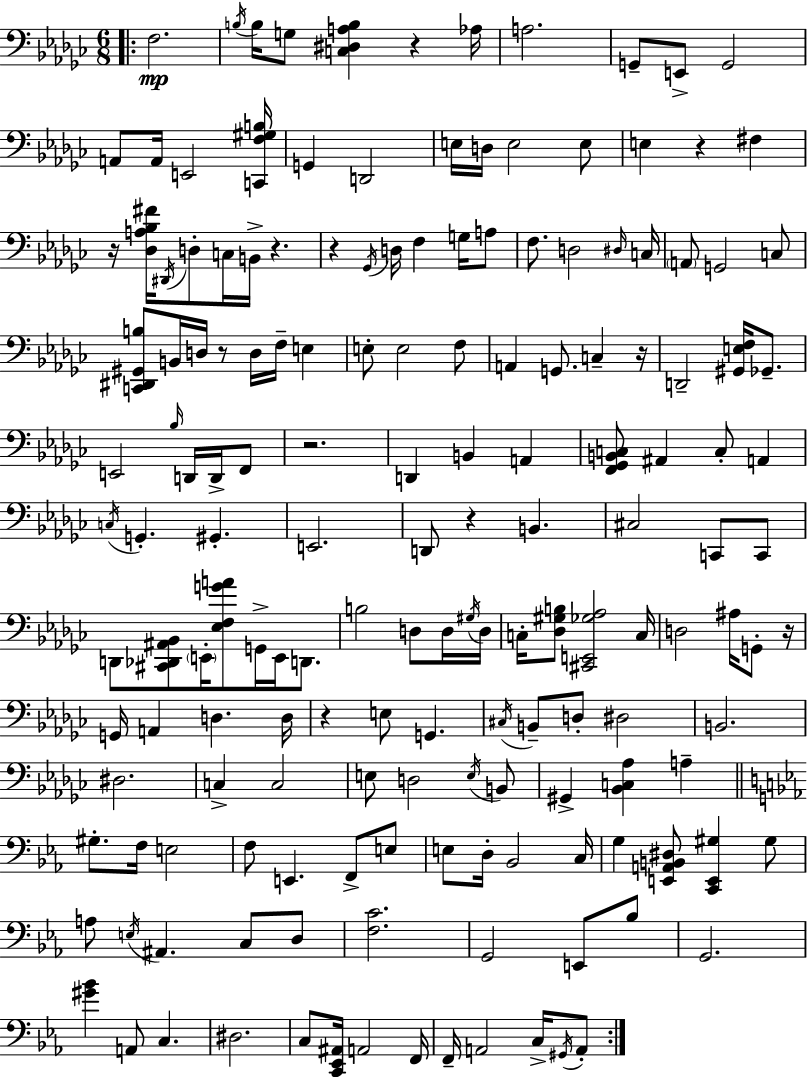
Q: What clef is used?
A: bass